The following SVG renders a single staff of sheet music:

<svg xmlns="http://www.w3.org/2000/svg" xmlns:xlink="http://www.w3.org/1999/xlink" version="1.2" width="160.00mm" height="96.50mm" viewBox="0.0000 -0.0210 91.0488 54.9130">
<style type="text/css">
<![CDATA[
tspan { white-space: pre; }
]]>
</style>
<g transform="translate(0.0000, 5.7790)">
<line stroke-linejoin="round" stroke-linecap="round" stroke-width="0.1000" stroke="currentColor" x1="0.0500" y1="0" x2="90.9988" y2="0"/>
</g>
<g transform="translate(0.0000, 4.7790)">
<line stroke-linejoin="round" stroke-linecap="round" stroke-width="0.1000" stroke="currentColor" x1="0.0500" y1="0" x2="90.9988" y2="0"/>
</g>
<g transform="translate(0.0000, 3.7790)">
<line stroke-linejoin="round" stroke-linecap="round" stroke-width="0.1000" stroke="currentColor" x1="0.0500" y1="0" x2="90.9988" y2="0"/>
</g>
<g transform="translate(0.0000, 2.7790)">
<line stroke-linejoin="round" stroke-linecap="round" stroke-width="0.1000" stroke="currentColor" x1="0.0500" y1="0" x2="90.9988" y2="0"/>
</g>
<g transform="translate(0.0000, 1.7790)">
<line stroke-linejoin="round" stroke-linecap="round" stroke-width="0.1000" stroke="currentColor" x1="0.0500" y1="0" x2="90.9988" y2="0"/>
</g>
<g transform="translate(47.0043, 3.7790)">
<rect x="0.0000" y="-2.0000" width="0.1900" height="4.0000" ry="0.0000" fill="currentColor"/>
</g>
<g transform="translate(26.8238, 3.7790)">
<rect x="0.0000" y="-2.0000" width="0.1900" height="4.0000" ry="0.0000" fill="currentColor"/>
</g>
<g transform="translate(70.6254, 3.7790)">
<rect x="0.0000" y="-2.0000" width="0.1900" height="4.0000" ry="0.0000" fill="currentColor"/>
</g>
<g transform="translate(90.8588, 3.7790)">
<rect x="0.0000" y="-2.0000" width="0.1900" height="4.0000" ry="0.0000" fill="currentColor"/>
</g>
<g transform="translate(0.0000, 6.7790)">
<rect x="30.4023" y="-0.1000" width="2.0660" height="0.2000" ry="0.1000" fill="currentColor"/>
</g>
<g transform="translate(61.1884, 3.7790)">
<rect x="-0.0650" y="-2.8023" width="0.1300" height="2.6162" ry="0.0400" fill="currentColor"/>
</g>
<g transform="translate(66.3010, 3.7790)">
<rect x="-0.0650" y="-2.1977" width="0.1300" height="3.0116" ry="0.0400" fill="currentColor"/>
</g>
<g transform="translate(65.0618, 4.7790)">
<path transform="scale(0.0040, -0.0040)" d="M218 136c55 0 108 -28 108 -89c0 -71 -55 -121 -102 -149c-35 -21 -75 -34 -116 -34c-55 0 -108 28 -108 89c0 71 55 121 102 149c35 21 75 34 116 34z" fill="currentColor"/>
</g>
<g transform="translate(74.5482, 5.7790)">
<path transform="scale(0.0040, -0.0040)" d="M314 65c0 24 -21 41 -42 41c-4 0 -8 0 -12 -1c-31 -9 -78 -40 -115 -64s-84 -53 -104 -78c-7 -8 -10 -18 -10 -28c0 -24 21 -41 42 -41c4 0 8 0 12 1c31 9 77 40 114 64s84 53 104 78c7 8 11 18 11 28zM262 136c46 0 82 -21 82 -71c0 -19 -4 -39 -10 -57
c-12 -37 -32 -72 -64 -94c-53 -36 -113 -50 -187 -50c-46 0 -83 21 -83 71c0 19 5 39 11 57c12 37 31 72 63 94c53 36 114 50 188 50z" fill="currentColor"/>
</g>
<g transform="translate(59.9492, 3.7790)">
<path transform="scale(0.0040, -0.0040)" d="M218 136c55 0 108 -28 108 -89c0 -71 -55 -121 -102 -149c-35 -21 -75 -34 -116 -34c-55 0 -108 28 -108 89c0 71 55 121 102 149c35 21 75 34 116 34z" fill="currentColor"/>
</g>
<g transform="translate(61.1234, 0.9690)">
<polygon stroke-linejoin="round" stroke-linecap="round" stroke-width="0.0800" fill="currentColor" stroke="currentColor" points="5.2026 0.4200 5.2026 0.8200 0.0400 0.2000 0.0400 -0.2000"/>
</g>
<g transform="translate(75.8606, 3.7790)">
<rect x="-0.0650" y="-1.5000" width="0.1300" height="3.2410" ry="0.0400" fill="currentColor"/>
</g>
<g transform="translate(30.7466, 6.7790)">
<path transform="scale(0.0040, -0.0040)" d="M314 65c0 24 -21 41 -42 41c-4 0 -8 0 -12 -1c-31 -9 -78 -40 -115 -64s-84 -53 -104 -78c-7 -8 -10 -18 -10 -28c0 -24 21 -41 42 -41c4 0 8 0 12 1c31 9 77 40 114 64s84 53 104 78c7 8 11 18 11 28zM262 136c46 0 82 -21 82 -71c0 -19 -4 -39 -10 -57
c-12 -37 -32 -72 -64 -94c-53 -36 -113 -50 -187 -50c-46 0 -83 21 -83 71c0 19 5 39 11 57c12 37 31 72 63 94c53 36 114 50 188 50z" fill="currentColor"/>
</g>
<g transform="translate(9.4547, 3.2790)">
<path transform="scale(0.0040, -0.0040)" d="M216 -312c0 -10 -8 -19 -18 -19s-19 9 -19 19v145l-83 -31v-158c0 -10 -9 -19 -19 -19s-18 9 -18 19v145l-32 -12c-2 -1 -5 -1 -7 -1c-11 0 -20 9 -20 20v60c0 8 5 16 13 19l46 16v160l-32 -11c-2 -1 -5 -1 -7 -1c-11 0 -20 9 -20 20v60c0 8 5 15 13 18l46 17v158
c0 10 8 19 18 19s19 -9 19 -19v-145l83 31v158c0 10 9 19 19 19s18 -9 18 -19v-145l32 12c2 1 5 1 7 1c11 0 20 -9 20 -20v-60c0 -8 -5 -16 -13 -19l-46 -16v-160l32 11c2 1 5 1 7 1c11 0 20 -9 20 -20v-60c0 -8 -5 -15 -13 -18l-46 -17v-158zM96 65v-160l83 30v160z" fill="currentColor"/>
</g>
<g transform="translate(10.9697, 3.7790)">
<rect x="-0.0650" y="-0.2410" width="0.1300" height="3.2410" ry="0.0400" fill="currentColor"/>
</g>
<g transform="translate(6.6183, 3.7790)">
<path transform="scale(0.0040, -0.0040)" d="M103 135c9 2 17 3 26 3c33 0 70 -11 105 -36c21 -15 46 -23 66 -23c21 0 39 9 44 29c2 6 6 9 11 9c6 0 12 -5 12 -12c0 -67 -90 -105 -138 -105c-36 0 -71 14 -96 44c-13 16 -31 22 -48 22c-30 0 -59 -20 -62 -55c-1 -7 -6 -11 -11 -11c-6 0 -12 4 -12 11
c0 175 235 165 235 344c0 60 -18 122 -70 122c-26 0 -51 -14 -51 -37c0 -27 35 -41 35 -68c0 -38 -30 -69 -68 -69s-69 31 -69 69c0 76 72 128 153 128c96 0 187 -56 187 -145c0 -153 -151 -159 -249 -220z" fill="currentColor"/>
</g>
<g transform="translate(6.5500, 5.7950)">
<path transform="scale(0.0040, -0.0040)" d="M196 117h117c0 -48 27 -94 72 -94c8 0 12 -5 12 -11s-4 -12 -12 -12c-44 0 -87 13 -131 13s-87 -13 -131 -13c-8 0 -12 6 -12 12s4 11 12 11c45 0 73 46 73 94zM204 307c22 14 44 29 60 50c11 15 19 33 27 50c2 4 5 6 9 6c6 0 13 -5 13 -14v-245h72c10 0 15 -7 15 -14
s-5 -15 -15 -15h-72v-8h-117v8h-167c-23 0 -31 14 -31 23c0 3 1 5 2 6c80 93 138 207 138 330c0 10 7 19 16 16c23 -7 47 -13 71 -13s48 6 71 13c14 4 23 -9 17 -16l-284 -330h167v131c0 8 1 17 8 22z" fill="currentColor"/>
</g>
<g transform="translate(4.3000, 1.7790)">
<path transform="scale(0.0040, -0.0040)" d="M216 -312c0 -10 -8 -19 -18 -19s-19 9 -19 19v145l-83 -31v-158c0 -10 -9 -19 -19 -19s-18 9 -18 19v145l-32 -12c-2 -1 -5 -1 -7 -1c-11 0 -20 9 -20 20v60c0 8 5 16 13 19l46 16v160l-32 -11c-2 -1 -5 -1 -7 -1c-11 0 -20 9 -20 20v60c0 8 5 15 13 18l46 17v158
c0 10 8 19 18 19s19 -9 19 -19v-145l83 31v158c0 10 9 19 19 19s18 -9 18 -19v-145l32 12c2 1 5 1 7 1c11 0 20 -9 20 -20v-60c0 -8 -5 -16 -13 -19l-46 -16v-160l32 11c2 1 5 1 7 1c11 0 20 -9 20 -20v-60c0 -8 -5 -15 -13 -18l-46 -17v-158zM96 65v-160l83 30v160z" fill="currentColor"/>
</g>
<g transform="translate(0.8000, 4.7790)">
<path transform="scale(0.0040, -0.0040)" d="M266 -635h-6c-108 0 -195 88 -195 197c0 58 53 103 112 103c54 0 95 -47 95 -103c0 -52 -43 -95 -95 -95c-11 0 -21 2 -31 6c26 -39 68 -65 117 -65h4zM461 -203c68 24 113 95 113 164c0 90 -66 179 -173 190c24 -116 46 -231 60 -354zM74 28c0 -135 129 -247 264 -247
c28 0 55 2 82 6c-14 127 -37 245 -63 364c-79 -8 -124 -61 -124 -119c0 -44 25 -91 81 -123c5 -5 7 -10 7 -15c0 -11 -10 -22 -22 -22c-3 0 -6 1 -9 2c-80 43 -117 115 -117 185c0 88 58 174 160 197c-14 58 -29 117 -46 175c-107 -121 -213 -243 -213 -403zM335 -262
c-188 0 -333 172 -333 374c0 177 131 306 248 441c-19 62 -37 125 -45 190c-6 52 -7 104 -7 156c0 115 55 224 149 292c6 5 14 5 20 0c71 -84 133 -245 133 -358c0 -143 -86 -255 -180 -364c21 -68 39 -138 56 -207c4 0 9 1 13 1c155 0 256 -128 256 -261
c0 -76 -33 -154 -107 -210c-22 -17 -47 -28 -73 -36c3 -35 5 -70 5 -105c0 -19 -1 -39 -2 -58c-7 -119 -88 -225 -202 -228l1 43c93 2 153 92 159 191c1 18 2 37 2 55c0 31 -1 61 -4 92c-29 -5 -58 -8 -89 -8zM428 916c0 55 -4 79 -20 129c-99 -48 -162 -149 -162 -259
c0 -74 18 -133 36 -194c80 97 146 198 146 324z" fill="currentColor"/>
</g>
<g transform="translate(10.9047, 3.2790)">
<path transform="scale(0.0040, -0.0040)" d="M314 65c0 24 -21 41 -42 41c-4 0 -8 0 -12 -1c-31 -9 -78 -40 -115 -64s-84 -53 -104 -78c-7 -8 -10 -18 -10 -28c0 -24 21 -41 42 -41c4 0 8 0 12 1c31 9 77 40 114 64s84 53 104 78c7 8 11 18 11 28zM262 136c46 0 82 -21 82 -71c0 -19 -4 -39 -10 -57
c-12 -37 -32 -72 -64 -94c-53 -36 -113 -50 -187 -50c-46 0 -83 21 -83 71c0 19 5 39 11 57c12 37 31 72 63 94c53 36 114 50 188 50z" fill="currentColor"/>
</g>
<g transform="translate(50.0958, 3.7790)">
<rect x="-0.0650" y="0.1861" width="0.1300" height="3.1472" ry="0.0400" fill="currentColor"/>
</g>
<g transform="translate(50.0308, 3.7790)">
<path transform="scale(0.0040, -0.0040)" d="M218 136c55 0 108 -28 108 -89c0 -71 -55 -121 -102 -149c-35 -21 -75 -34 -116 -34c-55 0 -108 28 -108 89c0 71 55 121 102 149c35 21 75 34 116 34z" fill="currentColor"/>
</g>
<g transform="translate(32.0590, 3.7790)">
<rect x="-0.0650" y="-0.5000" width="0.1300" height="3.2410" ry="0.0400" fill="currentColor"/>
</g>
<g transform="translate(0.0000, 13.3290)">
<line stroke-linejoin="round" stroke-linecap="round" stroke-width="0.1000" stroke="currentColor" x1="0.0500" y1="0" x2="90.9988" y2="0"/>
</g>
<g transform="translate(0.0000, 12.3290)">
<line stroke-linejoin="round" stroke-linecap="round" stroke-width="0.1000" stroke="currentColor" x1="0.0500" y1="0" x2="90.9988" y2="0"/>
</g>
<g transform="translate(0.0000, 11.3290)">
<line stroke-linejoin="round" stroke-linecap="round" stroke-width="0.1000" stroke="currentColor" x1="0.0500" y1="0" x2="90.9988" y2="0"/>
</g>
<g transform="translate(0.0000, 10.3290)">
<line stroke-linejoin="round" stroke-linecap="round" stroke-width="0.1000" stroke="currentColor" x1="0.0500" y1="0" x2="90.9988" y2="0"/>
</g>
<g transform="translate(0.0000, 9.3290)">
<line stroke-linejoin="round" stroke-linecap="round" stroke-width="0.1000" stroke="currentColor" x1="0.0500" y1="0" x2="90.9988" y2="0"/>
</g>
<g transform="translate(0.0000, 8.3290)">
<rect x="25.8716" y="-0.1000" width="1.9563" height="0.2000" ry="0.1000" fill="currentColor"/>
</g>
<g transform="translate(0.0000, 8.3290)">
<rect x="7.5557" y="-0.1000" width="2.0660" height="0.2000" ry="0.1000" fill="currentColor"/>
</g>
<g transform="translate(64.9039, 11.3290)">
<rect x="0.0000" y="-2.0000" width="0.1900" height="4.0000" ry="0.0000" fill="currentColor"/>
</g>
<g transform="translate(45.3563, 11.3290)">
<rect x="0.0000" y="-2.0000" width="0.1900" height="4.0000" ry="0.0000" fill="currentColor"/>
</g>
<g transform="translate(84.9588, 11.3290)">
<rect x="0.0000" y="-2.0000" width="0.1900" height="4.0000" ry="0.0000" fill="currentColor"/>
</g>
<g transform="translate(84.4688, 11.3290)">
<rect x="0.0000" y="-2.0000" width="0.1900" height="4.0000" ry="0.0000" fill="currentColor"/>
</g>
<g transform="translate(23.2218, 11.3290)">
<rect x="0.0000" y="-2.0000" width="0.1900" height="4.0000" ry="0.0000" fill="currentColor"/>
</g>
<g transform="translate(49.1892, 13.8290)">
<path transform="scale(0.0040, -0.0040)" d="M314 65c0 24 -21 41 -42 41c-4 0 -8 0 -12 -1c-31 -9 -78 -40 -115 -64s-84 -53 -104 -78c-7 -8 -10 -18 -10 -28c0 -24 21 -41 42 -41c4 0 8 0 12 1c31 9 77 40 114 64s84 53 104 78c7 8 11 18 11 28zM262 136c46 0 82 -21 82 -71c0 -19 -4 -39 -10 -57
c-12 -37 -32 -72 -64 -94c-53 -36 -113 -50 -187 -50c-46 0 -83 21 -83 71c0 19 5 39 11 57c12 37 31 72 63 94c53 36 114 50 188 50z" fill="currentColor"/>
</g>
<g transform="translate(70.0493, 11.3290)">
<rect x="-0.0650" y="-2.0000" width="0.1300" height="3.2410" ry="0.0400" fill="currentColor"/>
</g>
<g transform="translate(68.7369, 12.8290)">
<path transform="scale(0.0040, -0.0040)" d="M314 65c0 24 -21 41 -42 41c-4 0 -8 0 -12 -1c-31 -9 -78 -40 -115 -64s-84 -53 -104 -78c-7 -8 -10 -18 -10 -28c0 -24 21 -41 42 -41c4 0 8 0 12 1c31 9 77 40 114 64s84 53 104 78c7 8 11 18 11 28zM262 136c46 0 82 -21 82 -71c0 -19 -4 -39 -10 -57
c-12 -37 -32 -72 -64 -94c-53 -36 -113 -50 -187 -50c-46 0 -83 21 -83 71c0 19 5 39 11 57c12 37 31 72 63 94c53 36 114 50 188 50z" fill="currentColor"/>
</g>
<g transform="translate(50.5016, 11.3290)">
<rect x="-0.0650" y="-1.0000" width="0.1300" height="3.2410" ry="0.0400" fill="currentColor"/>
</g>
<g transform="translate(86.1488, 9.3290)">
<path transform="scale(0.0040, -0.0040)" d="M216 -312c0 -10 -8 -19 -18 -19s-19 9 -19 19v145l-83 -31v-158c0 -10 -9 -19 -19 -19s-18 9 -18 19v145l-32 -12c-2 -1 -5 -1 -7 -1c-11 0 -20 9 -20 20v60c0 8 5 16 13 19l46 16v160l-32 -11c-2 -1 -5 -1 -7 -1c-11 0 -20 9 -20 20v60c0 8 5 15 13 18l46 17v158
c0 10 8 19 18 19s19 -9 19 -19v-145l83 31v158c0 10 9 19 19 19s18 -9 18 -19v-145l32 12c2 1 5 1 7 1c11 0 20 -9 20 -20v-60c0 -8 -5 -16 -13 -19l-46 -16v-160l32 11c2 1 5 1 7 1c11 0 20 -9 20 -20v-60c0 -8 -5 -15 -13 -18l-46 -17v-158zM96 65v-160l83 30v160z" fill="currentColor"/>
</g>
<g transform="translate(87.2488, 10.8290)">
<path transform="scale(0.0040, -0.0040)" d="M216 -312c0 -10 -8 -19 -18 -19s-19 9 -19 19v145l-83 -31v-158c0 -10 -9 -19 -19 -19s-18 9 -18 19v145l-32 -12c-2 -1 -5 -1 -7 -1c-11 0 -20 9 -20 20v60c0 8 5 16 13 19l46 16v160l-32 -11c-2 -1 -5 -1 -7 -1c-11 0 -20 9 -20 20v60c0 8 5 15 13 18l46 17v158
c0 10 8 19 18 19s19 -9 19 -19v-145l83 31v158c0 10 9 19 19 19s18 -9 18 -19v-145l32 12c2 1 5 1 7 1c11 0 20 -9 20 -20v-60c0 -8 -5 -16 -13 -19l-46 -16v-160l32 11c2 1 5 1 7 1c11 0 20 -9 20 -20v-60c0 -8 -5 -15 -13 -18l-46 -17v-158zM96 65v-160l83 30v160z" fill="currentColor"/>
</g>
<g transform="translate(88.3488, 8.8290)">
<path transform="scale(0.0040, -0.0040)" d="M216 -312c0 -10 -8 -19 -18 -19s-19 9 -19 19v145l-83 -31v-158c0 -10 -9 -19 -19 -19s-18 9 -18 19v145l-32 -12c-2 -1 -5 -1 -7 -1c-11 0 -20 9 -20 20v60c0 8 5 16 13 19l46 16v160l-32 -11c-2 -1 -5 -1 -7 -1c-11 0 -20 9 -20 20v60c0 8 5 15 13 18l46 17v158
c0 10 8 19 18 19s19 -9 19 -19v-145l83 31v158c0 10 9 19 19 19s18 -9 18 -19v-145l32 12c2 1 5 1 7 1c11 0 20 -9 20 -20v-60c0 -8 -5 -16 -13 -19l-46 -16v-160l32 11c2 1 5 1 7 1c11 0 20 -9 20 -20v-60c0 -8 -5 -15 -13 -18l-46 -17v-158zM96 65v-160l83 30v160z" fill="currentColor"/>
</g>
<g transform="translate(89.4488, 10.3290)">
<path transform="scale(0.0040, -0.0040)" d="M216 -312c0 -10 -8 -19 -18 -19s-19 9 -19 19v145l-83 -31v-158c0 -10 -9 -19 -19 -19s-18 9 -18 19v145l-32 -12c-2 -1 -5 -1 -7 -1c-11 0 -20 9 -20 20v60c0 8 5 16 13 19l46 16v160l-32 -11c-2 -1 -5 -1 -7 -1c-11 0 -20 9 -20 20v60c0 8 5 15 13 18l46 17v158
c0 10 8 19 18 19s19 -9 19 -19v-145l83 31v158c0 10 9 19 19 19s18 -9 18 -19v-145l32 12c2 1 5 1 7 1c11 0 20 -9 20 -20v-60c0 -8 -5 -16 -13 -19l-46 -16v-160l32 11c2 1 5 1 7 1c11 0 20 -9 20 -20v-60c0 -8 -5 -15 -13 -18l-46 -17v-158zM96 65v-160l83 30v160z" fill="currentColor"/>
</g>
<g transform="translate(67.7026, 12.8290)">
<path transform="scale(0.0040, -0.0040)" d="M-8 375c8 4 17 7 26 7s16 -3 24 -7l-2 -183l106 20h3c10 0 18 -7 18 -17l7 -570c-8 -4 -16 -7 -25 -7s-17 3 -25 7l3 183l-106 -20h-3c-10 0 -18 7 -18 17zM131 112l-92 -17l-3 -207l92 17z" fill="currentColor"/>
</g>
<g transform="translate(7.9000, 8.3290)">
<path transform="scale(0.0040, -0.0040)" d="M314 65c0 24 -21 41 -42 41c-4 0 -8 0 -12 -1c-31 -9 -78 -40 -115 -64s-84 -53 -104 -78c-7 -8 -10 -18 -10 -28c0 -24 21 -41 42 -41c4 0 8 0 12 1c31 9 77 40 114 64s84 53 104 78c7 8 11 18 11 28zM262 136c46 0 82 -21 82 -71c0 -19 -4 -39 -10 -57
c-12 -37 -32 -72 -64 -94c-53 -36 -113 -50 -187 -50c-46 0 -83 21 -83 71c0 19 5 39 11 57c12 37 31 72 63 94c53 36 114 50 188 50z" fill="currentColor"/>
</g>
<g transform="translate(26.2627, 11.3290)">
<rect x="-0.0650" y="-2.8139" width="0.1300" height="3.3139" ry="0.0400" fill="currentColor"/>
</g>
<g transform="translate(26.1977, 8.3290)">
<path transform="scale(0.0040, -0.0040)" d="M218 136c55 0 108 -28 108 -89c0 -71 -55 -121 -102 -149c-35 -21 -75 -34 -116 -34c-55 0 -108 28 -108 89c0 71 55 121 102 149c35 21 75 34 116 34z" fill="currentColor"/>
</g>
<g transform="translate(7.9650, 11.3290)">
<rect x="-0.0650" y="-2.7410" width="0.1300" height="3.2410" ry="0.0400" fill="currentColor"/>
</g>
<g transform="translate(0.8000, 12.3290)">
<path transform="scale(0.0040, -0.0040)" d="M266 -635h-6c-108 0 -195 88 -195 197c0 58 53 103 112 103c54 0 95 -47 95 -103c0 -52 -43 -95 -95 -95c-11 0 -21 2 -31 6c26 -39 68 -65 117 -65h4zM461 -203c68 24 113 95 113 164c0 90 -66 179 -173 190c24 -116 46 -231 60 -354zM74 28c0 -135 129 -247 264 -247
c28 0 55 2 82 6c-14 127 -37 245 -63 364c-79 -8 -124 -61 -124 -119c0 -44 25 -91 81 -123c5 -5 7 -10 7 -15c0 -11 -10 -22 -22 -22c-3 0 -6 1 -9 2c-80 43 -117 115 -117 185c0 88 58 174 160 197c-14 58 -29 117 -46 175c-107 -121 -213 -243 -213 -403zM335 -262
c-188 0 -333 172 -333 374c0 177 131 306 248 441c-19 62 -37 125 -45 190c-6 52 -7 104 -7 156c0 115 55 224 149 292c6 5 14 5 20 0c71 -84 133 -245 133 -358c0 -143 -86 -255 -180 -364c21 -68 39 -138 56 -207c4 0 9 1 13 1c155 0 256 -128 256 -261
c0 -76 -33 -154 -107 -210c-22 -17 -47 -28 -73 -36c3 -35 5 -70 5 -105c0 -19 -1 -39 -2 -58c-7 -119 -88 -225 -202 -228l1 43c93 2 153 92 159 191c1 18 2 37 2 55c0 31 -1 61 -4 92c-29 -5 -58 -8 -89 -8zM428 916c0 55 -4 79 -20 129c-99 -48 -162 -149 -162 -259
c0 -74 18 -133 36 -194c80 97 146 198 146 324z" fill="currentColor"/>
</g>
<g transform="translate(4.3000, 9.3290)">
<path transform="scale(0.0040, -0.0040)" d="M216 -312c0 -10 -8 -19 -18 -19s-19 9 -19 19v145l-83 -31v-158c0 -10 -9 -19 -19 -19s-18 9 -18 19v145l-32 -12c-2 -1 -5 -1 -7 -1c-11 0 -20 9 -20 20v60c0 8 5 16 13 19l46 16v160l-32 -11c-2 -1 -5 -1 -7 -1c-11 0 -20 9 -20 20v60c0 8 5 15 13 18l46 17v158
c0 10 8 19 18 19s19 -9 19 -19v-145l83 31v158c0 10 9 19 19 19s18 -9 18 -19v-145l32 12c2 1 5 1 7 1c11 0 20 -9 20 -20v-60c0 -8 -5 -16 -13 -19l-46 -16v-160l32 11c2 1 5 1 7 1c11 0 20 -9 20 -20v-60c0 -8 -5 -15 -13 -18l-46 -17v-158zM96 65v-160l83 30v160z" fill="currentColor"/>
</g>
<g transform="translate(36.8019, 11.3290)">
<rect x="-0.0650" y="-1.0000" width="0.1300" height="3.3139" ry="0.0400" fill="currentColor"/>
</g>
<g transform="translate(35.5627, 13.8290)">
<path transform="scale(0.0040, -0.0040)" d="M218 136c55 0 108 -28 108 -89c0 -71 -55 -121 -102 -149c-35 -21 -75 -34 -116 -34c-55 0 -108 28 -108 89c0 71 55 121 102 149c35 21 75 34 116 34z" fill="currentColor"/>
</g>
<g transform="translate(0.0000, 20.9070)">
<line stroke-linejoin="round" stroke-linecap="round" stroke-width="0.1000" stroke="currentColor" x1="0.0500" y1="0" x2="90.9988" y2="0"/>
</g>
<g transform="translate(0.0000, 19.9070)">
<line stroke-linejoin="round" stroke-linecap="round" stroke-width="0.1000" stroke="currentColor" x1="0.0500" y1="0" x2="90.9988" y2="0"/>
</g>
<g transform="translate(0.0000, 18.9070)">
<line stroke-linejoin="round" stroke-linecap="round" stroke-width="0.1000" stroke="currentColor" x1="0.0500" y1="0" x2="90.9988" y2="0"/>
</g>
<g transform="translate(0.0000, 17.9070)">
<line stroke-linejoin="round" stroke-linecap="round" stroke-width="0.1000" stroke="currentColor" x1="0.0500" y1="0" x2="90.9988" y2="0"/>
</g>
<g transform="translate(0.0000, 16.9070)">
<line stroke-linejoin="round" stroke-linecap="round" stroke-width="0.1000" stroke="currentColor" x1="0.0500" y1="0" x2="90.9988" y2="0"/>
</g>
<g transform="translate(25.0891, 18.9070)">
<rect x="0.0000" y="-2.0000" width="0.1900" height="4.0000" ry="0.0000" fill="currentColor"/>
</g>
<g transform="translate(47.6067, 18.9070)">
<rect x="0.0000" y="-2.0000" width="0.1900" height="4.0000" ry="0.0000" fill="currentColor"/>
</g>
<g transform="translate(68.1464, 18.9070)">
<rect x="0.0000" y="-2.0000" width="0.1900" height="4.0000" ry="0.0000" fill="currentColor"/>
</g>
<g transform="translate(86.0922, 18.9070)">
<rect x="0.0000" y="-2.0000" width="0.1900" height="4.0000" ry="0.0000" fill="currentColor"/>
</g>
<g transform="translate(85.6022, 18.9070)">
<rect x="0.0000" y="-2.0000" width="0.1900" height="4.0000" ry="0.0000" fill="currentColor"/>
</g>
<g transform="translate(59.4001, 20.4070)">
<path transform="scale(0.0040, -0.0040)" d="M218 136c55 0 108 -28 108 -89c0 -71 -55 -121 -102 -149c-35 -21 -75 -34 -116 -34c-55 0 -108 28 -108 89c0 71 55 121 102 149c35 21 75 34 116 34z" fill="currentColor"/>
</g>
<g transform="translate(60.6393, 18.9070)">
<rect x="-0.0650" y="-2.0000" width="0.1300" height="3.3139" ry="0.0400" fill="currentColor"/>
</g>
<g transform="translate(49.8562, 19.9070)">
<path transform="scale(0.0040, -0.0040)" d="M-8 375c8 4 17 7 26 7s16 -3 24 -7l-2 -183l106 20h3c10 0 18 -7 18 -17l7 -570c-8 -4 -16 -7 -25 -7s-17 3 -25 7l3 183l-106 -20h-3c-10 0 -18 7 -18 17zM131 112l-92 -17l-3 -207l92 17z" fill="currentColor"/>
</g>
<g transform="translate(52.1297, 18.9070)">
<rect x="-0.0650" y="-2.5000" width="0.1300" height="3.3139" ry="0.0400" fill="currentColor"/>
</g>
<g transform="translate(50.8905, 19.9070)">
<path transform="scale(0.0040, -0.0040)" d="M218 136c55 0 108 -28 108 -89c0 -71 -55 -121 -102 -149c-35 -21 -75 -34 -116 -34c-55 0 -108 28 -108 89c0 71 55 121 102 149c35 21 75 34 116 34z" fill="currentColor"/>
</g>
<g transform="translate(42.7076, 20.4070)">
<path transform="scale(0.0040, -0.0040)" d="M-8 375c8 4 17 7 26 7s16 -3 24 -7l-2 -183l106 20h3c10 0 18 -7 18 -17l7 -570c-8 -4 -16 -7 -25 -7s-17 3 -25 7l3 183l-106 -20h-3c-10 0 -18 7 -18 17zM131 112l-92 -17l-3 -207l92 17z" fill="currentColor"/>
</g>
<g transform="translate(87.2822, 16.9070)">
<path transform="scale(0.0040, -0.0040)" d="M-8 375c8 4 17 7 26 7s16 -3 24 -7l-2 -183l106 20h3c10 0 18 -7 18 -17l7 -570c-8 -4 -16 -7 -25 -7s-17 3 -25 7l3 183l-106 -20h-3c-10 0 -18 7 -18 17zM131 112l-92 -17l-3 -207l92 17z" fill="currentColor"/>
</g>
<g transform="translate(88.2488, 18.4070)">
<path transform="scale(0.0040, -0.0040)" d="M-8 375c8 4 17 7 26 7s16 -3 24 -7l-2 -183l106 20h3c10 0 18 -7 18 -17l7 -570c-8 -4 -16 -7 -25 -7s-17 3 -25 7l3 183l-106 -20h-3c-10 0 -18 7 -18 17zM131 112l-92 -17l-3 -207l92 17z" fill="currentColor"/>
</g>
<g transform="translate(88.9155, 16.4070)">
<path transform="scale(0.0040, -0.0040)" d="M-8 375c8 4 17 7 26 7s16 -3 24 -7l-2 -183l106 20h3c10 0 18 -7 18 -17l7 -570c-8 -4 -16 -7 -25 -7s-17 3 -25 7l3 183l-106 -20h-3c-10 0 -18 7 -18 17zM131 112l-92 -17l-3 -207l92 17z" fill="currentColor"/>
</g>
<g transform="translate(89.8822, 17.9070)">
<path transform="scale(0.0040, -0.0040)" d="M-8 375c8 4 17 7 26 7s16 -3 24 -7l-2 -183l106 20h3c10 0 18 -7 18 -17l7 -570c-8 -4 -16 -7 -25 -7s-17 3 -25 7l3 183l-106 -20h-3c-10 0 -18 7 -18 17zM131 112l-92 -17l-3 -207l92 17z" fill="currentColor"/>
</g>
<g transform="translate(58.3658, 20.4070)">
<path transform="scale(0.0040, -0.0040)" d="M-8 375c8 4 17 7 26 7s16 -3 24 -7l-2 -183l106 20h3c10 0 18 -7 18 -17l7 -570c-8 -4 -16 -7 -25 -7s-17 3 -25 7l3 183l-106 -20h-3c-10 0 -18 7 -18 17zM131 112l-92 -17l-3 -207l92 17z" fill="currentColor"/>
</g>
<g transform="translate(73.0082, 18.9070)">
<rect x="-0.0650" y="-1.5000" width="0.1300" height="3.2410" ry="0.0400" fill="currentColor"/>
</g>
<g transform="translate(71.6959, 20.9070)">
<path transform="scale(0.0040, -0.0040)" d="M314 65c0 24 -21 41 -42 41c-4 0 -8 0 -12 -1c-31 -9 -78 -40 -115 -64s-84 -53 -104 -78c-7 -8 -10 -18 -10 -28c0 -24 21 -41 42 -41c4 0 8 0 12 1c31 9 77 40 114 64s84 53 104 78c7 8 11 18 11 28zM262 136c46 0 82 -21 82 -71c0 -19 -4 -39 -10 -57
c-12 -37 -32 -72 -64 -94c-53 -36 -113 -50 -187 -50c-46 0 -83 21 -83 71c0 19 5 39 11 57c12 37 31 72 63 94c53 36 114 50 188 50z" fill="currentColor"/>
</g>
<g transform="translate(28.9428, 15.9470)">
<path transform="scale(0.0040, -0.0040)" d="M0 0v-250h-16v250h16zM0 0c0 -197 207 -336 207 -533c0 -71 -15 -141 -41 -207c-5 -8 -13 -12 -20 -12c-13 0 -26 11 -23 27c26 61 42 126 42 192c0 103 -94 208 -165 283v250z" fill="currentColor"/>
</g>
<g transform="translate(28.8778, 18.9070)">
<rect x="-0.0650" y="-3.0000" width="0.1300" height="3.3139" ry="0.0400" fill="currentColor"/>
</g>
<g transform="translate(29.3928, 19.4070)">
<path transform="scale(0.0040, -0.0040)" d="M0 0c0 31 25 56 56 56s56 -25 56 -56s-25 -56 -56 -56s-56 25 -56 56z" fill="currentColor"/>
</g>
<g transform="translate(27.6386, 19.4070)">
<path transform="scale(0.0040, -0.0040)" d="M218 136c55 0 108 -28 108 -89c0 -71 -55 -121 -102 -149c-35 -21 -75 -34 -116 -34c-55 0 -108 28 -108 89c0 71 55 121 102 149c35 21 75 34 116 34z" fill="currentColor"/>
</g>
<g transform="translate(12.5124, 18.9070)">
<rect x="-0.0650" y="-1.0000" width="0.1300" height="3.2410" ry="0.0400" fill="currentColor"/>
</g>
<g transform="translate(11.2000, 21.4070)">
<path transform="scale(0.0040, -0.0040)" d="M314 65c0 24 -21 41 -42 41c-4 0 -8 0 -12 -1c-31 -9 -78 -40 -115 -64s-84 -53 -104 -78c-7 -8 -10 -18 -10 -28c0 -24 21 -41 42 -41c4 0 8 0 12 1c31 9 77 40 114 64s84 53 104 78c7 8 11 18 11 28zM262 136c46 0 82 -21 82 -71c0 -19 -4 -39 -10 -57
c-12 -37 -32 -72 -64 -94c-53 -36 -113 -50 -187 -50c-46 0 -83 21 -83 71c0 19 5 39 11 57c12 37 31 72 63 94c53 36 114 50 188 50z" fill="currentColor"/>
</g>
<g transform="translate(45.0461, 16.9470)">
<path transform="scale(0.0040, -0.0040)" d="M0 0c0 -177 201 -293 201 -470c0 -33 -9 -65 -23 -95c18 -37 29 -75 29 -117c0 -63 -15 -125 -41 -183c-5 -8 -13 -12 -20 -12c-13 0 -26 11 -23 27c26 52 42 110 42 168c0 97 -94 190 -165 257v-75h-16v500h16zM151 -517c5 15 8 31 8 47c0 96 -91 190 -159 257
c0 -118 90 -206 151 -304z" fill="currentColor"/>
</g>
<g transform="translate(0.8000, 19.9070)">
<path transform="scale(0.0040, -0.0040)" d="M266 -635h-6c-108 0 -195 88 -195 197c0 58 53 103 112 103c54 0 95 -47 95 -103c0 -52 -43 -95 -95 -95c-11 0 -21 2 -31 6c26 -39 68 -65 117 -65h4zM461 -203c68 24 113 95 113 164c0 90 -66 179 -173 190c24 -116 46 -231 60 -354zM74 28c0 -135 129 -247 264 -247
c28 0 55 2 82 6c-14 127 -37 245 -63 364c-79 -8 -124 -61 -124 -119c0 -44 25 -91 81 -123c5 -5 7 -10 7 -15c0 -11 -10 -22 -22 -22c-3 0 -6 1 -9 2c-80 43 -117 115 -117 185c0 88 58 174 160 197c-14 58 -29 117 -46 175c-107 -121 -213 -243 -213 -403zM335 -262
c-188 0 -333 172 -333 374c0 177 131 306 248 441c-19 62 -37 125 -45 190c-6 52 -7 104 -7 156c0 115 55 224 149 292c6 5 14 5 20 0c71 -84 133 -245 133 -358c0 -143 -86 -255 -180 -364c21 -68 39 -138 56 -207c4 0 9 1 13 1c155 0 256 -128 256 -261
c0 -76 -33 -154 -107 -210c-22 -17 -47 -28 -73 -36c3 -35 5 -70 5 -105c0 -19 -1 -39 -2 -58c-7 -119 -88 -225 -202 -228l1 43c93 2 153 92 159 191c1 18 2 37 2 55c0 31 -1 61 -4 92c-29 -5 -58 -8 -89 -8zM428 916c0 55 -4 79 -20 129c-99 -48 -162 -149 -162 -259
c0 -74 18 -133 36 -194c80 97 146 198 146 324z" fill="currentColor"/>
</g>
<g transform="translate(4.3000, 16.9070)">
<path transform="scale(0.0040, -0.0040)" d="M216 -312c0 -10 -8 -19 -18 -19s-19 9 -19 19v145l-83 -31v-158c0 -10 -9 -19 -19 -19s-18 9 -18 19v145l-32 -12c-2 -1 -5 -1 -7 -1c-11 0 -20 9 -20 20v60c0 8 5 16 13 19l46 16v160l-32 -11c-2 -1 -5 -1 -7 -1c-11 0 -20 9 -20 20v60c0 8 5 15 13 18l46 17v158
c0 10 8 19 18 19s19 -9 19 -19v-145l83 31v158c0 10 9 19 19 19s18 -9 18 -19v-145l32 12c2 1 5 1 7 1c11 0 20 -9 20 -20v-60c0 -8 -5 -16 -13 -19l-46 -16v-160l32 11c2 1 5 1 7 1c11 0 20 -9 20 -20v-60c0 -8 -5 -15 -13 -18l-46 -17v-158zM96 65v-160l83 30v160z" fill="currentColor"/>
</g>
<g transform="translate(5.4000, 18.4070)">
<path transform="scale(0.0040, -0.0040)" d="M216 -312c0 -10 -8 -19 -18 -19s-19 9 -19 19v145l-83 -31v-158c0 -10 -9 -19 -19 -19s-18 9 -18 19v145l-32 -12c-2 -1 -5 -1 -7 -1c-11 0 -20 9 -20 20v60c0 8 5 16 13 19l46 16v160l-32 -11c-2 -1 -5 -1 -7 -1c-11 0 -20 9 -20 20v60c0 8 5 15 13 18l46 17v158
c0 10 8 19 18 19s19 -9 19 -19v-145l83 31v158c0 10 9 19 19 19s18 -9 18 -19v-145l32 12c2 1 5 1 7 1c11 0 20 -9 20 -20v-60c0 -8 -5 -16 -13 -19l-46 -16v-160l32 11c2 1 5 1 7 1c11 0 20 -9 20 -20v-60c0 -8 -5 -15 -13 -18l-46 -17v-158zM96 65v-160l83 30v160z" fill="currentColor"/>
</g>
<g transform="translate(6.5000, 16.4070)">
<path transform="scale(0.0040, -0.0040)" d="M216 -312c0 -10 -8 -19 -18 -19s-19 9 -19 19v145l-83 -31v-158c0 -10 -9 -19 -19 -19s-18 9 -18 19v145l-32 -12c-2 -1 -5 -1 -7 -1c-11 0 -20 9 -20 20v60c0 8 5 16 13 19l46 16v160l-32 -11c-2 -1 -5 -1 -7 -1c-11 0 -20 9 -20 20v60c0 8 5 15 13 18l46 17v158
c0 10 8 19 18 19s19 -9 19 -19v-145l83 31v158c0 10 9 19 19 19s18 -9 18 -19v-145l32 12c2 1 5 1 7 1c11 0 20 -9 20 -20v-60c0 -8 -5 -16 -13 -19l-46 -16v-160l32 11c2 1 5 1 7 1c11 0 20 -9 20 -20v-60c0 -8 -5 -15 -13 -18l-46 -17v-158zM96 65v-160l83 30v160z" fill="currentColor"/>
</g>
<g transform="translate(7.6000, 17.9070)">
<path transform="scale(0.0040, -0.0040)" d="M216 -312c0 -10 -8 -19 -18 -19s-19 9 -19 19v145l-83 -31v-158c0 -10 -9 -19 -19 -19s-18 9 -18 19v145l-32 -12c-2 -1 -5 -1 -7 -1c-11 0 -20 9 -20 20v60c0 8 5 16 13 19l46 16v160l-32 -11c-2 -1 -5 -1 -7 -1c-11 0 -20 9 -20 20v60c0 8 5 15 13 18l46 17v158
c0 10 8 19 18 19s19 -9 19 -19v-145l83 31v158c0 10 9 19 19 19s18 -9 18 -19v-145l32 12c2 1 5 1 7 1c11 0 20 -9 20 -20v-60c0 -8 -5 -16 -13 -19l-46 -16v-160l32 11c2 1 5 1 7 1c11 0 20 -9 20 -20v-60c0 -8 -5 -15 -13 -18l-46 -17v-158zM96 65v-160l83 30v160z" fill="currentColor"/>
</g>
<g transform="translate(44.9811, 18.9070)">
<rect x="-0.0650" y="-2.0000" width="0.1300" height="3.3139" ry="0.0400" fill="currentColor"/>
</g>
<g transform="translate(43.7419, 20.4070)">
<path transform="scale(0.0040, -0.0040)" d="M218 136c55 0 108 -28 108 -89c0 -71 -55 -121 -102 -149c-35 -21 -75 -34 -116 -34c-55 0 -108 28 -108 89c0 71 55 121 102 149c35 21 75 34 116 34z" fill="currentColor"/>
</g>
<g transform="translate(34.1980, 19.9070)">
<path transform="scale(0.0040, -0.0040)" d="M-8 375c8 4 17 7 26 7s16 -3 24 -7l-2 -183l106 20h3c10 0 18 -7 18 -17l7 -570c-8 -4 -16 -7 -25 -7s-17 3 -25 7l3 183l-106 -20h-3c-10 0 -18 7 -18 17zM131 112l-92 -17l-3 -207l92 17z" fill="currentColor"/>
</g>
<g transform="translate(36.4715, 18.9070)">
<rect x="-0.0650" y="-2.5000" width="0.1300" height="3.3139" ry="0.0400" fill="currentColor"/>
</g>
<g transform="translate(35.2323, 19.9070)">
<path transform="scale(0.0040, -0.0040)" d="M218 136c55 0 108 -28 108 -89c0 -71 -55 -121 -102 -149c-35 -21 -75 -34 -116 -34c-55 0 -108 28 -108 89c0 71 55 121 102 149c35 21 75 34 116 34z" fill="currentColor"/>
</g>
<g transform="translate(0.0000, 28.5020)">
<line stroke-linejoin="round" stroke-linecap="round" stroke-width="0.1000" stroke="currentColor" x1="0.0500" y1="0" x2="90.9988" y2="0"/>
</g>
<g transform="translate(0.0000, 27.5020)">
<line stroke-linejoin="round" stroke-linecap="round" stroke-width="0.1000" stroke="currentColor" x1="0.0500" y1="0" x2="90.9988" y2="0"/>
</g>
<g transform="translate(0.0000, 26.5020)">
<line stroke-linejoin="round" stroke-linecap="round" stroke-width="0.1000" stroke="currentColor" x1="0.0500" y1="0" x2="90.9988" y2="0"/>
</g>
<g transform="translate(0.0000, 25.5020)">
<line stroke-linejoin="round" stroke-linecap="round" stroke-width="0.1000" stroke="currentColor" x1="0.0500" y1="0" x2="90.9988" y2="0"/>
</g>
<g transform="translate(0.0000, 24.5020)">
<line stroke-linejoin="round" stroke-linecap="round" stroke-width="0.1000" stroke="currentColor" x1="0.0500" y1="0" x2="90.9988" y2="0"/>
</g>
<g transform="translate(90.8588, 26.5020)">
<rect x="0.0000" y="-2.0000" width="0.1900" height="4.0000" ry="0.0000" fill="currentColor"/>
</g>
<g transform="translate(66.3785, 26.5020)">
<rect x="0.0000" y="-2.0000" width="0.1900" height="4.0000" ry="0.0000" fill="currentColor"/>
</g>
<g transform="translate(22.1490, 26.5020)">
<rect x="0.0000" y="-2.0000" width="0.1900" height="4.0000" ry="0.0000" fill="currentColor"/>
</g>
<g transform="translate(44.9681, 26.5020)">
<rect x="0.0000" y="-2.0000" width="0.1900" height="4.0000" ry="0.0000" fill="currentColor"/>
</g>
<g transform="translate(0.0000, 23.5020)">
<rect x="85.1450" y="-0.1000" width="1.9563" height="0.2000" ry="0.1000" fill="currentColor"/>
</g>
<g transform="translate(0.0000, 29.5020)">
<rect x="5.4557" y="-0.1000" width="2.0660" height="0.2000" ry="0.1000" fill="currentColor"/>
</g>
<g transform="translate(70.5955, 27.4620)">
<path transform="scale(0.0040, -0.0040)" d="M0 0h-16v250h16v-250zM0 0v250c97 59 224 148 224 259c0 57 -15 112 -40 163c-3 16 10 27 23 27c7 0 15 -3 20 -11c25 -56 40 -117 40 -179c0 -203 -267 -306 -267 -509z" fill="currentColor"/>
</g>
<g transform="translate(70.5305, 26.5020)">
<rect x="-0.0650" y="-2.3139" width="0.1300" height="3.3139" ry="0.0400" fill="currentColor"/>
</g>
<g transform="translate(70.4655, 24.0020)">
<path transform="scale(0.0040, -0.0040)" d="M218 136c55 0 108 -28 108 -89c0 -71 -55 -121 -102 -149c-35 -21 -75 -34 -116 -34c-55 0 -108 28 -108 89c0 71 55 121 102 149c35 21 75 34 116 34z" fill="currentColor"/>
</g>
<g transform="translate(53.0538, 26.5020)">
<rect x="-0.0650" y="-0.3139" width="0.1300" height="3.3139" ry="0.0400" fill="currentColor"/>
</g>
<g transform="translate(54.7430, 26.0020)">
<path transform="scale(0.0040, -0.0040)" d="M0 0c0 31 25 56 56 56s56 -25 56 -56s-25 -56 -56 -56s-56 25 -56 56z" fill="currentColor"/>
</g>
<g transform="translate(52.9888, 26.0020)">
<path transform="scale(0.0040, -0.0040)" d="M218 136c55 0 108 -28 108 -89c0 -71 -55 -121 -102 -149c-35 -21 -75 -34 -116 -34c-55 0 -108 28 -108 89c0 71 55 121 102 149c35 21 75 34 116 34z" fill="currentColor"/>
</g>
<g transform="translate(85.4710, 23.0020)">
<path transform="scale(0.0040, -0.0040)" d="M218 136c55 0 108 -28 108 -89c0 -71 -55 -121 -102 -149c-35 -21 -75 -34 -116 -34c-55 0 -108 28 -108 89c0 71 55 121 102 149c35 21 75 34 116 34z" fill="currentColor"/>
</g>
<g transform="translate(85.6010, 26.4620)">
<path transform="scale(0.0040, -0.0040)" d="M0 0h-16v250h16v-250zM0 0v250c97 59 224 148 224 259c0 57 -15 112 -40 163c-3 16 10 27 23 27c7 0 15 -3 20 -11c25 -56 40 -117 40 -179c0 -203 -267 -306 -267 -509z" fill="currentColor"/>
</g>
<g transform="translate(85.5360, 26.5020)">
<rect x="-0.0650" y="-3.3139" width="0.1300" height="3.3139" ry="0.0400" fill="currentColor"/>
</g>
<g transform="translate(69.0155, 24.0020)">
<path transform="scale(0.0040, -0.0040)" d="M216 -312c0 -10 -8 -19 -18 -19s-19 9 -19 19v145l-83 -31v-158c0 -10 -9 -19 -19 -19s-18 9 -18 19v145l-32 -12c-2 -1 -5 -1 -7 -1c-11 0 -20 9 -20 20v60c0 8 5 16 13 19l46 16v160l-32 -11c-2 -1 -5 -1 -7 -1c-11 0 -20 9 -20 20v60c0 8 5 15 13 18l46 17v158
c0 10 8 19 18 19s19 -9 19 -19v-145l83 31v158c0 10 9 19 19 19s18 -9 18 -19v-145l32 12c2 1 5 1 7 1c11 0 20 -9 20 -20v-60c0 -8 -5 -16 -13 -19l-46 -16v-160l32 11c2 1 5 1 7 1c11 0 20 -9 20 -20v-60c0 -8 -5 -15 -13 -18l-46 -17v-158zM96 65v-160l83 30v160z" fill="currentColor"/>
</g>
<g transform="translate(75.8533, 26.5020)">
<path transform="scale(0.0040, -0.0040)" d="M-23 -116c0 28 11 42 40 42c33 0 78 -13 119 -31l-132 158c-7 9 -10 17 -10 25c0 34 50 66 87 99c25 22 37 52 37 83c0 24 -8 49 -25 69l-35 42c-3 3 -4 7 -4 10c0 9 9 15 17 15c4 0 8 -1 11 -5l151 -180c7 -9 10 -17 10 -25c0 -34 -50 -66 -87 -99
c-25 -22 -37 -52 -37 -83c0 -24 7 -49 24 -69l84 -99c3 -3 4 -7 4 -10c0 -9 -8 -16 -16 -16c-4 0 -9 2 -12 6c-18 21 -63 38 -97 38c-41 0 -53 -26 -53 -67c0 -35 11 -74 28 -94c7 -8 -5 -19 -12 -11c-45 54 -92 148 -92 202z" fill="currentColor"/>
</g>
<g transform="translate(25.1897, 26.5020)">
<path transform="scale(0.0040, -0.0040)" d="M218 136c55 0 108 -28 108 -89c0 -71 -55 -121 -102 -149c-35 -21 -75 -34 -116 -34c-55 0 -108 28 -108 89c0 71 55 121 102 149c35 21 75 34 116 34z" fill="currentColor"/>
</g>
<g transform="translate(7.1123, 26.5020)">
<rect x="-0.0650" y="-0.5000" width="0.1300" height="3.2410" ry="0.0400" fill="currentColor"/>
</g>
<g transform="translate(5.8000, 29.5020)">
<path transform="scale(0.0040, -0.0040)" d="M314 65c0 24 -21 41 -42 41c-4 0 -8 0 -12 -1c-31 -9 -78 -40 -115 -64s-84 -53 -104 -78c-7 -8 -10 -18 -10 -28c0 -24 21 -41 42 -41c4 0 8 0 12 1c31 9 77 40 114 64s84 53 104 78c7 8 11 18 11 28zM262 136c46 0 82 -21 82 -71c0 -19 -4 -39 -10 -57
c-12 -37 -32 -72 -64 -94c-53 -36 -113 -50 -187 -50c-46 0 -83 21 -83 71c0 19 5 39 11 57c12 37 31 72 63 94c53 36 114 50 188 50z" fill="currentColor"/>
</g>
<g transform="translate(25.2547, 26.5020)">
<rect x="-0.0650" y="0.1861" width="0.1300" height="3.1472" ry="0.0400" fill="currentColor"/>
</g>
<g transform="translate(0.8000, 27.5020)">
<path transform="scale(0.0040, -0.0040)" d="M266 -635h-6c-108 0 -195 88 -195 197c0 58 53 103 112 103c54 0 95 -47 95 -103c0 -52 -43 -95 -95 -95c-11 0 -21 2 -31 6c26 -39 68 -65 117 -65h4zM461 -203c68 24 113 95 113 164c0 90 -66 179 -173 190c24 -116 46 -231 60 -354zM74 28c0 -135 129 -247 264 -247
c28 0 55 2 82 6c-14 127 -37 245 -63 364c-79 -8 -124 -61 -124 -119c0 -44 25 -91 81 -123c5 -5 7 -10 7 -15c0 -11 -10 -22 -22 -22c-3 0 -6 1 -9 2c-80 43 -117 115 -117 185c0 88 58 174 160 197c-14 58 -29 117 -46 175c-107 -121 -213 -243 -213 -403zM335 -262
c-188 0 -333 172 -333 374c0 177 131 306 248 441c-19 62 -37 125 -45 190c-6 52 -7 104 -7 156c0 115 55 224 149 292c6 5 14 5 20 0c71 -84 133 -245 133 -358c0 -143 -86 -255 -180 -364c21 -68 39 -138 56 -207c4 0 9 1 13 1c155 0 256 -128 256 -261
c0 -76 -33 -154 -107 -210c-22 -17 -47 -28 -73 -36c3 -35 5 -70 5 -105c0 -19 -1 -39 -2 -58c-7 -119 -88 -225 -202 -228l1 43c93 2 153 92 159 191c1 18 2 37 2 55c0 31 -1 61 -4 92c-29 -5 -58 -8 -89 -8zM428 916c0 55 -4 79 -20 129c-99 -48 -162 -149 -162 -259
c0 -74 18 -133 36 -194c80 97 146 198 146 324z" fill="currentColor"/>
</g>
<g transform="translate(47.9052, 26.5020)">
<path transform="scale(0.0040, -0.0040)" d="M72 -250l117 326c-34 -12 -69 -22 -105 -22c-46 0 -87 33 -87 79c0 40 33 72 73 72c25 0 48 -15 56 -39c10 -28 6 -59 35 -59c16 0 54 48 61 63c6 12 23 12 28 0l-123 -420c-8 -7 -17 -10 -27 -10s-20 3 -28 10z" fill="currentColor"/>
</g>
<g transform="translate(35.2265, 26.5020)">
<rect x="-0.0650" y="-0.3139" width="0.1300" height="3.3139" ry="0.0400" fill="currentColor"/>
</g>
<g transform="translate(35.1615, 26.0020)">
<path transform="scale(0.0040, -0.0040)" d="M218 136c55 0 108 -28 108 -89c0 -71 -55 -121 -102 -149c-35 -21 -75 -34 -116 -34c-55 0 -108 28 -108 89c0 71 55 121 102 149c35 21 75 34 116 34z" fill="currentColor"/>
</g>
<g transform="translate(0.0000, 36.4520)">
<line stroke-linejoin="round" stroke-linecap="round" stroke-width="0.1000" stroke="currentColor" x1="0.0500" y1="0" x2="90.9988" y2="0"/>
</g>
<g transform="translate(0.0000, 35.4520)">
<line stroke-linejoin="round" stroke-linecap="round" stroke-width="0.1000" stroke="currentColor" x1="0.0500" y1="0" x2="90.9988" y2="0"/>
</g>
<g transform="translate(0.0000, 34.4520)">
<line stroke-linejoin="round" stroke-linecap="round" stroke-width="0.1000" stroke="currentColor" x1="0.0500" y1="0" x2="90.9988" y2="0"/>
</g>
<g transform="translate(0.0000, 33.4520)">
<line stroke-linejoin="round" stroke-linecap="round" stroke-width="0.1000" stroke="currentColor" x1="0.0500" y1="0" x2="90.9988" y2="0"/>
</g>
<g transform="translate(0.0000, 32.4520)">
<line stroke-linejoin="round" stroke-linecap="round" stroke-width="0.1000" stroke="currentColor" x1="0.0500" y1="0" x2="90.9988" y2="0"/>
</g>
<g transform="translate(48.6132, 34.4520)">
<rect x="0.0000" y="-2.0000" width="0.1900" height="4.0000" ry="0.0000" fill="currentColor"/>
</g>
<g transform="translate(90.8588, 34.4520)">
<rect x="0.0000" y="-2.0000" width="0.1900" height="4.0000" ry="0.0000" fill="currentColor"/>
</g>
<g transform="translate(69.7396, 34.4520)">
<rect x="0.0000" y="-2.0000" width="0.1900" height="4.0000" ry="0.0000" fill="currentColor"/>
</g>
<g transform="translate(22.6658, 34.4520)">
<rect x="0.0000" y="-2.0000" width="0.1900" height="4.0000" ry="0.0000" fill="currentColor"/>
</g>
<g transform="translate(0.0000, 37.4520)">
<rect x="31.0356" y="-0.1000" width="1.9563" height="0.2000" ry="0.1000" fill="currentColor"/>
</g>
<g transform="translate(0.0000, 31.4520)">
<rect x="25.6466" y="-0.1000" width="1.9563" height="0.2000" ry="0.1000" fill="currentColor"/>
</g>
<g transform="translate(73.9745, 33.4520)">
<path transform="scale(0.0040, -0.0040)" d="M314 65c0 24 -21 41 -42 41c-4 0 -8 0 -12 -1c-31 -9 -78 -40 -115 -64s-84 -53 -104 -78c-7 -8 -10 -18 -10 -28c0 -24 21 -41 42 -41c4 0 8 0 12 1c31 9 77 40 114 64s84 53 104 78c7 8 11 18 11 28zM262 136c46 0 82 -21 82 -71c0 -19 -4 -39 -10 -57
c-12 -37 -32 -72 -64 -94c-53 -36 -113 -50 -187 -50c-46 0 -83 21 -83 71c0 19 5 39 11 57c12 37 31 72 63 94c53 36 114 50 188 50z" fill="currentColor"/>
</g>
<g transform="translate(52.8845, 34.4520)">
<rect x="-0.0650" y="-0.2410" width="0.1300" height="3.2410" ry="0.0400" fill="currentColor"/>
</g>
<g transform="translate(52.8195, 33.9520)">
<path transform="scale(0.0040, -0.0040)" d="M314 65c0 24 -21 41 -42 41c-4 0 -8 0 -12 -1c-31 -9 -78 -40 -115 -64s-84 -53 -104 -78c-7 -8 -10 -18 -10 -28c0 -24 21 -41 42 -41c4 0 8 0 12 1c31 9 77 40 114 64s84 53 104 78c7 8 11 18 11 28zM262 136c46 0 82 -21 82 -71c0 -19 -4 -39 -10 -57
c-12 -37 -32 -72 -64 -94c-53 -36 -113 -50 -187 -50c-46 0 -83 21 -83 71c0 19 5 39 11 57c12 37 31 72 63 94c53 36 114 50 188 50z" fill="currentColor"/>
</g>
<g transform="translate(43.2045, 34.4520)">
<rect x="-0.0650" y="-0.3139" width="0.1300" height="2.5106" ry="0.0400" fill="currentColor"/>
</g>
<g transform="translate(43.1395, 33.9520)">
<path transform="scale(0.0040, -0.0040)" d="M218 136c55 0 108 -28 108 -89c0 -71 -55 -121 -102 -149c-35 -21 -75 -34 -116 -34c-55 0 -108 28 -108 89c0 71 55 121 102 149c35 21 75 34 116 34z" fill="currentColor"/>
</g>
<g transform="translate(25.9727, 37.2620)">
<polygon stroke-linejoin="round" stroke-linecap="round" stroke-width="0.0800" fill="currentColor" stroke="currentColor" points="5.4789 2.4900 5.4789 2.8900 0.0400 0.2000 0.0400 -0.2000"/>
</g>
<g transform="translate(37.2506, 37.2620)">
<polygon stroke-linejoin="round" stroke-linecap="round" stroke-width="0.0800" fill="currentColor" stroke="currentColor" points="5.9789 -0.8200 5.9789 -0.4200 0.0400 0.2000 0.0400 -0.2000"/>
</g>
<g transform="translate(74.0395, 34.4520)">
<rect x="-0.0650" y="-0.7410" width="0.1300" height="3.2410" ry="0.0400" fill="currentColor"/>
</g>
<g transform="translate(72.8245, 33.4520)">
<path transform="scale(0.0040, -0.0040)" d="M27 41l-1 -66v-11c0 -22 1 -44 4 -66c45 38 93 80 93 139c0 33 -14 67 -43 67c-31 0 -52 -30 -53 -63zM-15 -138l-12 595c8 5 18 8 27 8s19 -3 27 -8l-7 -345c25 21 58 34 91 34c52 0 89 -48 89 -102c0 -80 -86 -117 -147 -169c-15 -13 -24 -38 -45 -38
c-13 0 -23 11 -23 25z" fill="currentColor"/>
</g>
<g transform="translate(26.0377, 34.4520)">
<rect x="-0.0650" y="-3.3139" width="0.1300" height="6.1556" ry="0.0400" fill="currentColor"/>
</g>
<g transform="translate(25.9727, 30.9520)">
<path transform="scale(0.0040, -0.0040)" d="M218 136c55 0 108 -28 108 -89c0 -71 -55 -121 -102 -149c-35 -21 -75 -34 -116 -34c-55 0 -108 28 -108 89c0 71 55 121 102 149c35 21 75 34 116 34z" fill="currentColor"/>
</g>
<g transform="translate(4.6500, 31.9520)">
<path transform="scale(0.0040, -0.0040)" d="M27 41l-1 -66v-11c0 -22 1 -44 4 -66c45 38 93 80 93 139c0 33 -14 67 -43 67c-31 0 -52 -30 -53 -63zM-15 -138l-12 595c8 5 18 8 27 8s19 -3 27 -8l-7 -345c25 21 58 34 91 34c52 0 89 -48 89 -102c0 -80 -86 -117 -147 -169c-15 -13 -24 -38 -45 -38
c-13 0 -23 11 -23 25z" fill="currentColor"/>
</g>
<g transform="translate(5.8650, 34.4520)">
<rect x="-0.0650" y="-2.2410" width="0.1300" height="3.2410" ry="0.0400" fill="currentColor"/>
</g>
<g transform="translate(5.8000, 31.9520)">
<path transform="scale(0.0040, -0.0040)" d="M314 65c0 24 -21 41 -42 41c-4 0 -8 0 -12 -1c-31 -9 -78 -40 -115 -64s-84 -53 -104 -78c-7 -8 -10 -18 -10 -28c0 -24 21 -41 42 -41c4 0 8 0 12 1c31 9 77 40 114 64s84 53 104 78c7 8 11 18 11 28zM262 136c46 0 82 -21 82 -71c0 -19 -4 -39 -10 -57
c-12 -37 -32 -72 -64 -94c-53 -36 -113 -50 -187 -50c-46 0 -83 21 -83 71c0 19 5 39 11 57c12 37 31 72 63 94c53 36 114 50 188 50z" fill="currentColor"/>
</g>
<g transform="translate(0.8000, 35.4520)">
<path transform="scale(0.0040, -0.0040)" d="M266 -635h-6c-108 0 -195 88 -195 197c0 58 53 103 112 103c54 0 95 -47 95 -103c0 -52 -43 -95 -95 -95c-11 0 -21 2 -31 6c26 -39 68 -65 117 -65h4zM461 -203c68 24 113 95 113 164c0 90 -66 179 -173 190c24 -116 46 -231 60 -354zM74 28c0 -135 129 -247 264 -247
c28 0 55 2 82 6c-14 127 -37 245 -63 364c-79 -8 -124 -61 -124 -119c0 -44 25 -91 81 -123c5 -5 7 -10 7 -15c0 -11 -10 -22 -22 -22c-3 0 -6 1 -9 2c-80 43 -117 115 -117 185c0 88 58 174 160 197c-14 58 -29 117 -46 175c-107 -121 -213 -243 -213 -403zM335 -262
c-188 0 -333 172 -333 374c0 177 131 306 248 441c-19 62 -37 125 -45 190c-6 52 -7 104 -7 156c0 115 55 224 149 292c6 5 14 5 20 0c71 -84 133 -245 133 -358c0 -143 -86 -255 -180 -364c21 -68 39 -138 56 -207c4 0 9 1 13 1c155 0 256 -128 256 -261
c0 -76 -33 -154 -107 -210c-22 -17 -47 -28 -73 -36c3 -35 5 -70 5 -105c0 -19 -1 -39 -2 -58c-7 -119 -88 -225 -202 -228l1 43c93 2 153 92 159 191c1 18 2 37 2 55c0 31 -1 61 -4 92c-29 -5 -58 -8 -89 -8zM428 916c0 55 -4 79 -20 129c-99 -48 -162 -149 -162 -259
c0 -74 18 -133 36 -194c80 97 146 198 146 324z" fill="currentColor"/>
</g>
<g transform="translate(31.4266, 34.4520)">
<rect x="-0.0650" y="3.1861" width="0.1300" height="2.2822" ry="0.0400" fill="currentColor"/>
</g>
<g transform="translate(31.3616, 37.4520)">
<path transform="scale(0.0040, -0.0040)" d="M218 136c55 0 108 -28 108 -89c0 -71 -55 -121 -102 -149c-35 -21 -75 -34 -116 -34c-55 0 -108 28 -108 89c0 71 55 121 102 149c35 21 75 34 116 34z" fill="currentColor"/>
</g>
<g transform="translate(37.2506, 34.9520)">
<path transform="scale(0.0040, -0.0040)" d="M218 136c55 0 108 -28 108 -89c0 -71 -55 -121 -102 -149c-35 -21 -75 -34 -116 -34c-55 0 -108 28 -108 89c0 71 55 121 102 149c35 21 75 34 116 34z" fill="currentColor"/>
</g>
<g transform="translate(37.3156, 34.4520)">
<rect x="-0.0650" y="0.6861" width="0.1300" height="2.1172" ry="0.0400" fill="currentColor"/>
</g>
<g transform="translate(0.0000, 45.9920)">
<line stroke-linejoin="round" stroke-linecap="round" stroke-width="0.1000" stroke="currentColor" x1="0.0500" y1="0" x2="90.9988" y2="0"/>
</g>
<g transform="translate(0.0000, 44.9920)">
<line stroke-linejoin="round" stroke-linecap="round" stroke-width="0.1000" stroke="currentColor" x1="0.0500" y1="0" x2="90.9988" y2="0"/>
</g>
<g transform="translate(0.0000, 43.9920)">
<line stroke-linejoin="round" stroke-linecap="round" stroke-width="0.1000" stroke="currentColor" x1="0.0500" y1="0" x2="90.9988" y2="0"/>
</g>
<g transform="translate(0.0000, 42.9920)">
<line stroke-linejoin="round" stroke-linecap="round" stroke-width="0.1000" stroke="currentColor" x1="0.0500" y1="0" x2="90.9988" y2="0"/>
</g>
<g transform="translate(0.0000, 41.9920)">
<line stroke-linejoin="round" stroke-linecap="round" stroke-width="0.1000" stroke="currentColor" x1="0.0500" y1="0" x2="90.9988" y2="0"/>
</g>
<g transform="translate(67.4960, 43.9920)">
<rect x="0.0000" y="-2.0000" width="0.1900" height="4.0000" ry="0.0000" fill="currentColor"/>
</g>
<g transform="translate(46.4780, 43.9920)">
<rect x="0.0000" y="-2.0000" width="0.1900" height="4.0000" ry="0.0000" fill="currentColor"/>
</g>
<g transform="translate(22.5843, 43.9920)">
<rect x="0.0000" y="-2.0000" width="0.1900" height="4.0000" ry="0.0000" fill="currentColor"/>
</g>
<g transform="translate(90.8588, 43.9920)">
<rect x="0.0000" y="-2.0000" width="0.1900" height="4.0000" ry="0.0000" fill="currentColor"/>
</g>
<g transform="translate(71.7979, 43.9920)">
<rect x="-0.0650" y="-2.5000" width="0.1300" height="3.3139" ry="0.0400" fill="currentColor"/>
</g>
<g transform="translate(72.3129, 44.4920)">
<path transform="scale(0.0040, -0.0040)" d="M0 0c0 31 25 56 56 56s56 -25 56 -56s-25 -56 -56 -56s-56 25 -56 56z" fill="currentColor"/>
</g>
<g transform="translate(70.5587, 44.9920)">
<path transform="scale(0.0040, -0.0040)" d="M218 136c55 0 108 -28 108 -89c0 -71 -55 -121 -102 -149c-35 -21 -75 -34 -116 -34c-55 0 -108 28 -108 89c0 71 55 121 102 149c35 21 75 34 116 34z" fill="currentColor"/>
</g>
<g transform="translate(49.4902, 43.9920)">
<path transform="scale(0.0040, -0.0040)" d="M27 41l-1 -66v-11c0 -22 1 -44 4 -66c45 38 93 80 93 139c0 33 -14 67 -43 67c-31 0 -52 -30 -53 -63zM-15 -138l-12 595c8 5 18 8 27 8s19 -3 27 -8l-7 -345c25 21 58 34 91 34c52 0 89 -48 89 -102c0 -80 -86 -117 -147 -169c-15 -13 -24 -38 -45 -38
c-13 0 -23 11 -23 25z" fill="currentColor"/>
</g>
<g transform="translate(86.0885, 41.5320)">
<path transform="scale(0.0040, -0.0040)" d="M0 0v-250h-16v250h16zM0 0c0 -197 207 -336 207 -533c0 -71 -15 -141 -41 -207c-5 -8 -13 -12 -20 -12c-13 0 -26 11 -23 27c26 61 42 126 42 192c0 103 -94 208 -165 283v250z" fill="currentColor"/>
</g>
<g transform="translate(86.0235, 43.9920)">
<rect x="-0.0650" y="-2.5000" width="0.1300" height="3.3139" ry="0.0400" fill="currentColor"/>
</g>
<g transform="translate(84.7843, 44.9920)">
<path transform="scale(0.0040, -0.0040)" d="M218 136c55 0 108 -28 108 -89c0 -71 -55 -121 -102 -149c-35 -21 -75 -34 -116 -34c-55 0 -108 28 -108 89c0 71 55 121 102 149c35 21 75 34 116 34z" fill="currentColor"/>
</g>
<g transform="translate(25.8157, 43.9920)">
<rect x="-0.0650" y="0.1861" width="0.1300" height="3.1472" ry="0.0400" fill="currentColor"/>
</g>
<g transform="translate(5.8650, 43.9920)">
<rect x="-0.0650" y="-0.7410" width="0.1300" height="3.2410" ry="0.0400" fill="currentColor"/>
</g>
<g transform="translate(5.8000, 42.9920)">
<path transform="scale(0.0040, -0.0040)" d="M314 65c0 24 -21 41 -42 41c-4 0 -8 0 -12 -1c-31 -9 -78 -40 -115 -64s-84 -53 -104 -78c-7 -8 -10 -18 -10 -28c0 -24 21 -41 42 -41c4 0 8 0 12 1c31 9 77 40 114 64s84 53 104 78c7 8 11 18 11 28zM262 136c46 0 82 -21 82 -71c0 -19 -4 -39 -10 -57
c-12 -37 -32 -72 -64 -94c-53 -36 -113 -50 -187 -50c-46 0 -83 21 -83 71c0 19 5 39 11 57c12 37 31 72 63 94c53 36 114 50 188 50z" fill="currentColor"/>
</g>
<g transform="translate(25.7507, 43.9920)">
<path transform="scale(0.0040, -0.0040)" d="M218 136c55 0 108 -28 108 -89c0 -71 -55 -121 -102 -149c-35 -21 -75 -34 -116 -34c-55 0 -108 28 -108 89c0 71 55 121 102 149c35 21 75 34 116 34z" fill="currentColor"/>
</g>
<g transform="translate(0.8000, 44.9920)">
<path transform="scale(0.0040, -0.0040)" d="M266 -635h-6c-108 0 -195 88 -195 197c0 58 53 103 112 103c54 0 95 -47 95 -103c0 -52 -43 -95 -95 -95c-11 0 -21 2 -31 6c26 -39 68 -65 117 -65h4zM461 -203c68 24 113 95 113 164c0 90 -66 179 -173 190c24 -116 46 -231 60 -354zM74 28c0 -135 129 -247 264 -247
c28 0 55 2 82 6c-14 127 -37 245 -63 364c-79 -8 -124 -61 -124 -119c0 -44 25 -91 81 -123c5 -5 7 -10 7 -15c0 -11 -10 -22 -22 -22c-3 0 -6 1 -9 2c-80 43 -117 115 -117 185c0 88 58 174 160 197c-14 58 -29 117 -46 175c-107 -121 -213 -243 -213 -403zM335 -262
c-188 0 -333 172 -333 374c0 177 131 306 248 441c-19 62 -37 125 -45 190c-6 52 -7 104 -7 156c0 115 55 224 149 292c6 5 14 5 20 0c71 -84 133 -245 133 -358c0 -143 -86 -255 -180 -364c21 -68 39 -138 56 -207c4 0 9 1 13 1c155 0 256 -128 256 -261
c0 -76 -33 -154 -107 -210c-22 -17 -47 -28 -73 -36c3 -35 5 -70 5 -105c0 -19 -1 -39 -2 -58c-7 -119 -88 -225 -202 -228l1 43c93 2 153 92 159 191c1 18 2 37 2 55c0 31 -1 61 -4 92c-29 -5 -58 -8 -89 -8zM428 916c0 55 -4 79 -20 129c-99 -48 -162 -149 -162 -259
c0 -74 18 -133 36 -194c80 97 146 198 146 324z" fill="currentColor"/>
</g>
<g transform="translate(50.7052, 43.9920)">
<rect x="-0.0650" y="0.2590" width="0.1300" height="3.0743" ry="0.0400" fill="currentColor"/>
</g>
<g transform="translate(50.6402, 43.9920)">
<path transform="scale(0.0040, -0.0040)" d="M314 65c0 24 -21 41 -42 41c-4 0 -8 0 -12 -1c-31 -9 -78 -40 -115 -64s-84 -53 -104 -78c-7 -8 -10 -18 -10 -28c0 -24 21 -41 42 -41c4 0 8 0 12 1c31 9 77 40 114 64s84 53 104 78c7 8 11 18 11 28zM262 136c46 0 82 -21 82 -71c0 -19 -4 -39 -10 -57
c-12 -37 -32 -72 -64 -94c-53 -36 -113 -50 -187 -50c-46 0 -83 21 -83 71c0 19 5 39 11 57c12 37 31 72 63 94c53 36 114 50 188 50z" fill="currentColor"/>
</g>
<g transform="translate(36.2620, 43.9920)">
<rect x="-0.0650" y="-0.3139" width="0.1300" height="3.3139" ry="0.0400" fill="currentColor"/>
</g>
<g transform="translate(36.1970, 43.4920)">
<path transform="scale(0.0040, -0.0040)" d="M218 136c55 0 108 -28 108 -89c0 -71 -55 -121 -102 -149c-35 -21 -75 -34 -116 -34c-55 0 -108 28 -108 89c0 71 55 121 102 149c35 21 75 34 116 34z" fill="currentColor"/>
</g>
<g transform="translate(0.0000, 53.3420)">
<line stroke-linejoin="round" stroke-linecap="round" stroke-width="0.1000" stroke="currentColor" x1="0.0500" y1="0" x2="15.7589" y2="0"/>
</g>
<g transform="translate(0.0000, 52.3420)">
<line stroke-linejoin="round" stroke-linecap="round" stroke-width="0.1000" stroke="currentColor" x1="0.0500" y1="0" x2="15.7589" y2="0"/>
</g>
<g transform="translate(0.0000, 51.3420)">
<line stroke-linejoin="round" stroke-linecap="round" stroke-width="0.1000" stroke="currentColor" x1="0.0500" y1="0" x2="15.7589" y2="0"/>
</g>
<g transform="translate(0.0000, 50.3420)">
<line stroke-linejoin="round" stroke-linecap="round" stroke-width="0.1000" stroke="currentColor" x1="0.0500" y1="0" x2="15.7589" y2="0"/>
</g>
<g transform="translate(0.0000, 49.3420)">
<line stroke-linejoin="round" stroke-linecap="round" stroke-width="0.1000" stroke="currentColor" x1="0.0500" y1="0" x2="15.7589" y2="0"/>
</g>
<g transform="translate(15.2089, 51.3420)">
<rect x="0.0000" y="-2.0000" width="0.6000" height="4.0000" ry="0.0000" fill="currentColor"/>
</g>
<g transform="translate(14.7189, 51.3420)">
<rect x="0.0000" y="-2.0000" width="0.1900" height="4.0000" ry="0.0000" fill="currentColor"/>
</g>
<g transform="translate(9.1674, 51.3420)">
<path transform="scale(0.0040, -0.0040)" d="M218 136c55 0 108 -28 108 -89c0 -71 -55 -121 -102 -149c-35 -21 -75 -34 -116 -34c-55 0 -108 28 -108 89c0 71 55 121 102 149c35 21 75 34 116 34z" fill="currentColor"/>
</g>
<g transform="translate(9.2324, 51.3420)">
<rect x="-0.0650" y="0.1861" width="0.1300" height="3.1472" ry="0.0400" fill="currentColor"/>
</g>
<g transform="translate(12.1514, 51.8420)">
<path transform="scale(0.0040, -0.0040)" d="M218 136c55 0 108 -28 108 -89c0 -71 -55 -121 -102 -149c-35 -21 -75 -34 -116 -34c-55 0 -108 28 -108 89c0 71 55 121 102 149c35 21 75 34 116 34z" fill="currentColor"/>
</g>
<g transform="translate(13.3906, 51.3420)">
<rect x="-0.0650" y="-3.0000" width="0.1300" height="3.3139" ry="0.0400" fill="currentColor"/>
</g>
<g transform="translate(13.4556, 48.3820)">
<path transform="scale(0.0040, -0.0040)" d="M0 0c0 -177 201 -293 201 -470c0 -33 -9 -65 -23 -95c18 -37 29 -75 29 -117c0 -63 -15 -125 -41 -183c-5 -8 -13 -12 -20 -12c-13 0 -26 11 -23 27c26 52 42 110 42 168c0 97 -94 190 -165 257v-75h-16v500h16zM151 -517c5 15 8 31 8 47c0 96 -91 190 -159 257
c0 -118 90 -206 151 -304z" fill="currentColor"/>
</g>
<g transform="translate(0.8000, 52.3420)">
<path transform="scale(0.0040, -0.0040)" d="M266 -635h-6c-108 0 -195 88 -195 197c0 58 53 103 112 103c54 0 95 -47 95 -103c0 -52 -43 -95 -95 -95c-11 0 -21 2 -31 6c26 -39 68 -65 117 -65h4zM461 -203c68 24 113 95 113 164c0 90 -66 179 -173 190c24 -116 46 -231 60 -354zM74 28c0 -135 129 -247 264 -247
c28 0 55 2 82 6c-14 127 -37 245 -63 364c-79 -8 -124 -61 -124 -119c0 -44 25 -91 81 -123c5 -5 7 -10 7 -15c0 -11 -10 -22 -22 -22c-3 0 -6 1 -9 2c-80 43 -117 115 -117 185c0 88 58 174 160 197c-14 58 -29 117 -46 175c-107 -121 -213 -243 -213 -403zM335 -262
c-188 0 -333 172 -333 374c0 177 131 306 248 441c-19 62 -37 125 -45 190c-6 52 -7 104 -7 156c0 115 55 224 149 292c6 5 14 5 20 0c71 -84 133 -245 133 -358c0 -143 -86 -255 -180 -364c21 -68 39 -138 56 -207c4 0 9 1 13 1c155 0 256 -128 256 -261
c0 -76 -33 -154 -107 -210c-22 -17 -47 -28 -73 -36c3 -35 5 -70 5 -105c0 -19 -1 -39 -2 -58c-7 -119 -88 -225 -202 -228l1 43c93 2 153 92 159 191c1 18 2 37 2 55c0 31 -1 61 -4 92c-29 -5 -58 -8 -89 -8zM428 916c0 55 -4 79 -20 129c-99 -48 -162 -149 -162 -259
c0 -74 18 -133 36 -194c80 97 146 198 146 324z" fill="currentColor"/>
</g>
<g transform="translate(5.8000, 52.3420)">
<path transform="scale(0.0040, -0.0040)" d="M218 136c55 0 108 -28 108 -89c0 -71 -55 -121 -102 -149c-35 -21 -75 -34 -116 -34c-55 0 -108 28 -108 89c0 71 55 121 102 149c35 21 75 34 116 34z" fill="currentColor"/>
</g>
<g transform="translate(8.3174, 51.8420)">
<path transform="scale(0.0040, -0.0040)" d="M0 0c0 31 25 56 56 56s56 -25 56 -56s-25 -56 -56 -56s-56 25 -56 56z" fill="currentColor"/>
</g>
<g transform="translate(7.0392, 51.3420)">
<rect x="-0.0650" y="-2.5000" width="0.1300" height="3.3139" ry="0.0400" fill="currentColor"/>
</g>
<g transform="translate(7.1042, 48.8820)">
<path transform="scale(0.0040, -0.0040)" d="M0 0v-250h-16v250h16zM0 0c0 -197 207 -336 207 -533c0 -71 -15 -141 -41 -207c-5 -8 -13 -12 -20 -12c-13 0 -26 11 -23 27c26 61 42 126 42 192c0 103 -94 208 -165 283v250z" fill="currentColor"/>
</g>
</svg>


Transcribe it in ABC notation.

X:1
T:
M:2/4
L:1/8
K:G
^c4 | C4 | B2 B G | E4 |
a4 | a2 D2 | D4 | =F4 ||
K:E
D4 | A3/2 =G2 =F/2 | =G2 =F2 | E4 ||
K:C
C4 | B2 c2 | z c3 | ^g z2 b |
_g4 | b C A c | c4 | _d4 |
d4 | B2 c2 | _B4 | G3 G |
G3/2 B2 A/2 |]